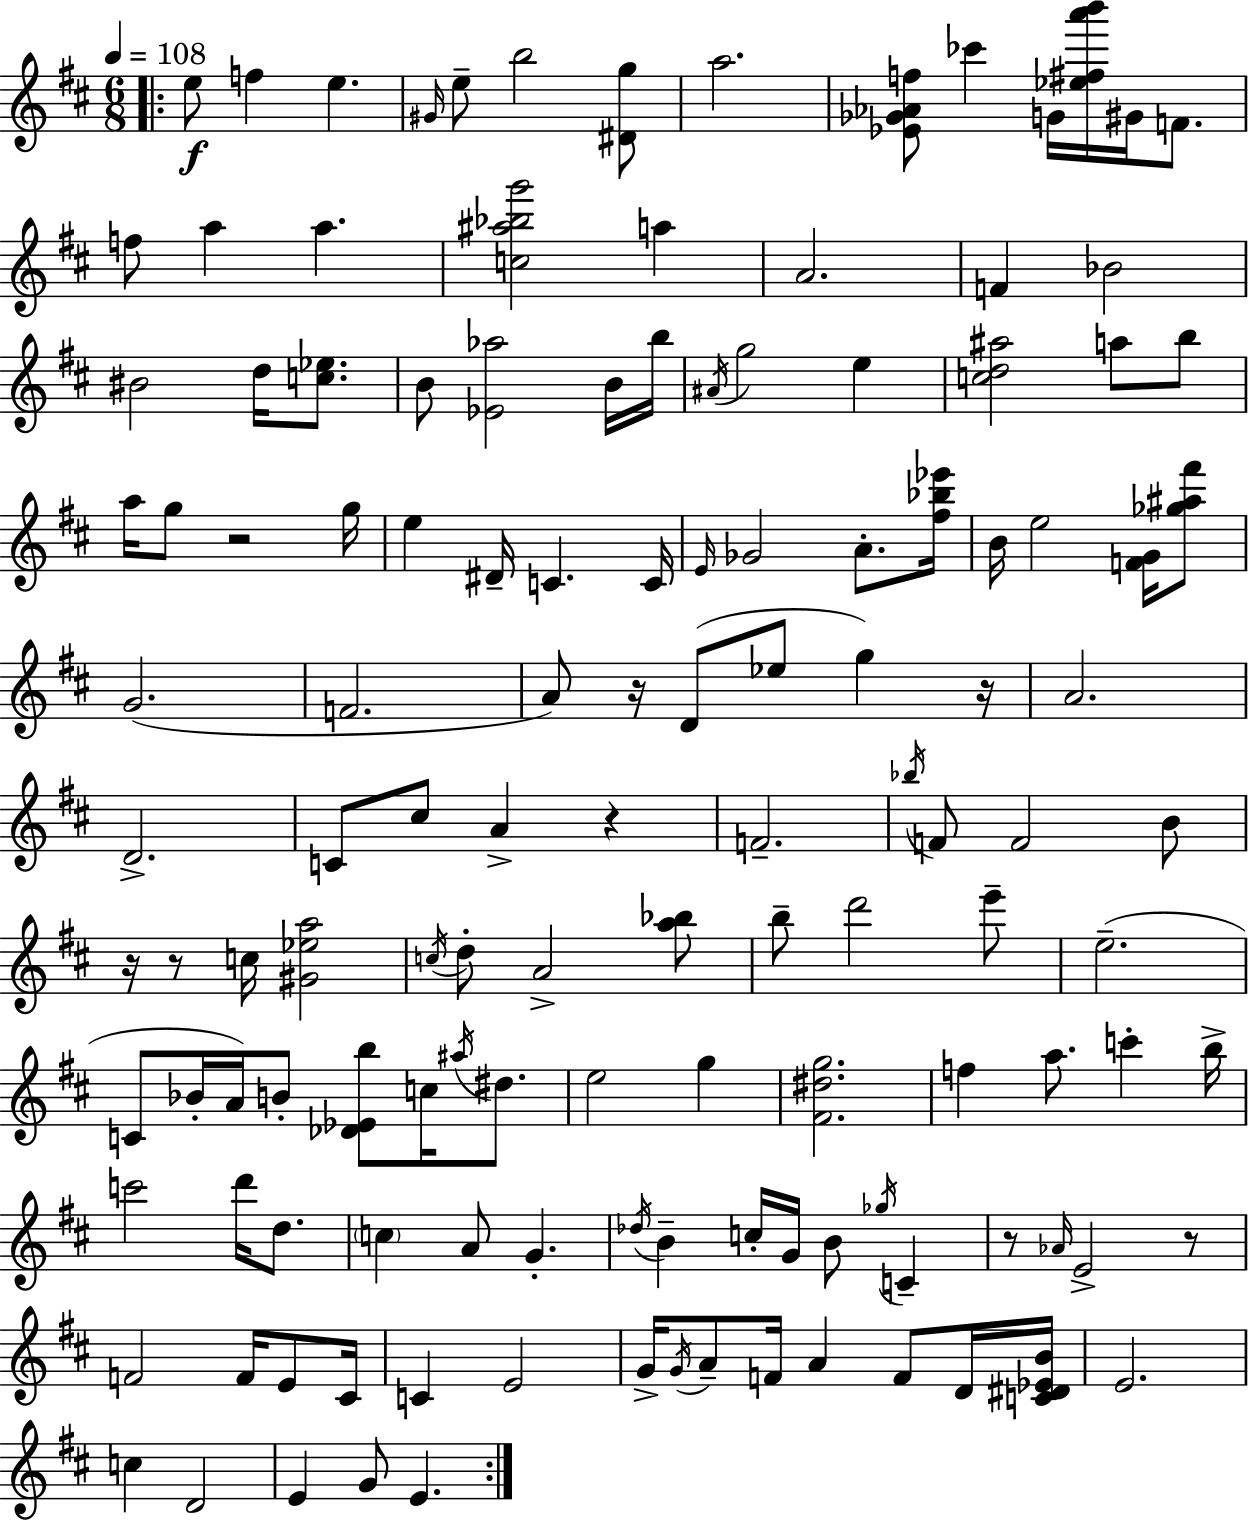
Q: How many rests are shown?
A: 8